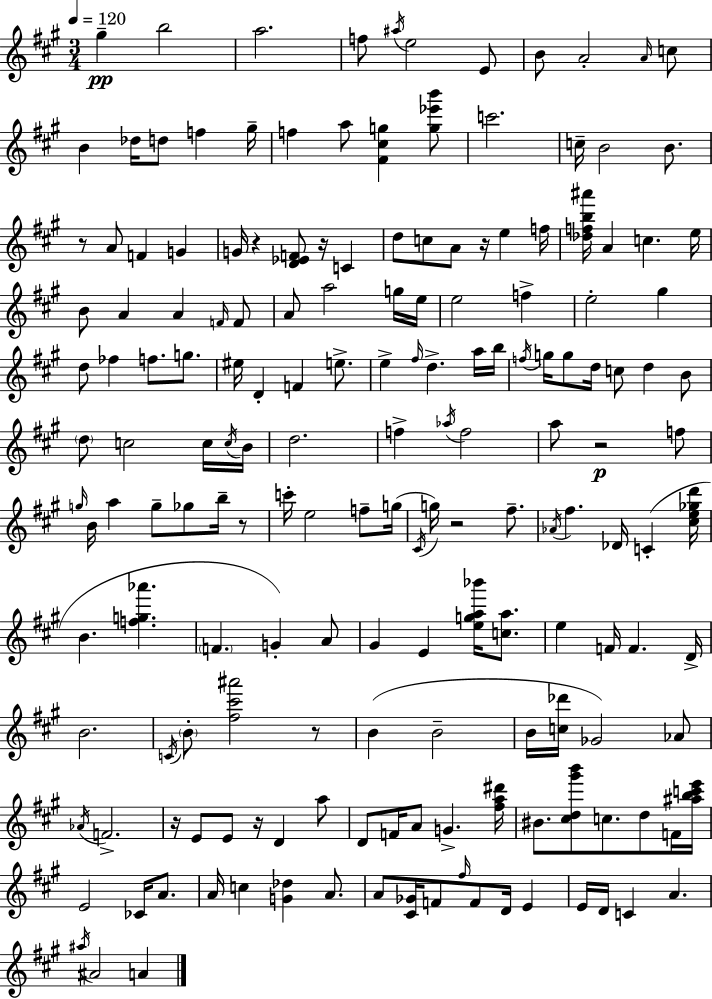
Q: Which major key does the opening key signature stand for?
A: A major